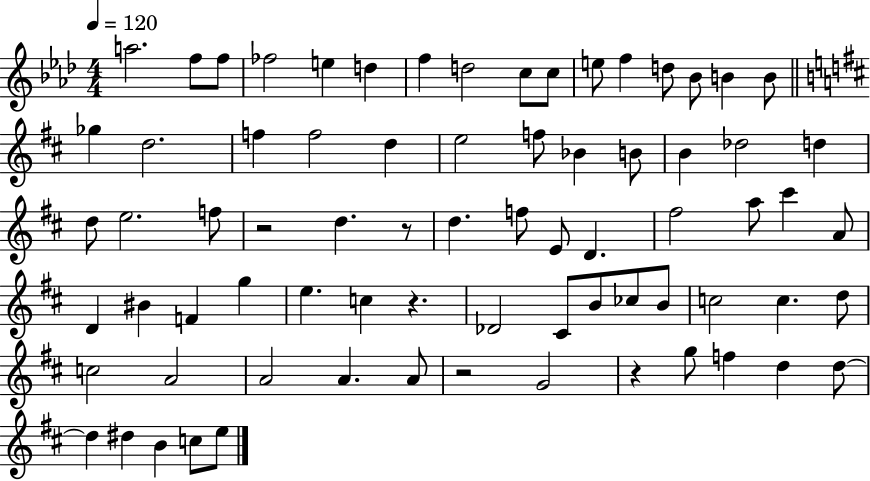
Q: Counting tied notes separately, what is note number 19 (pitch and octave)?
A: F5